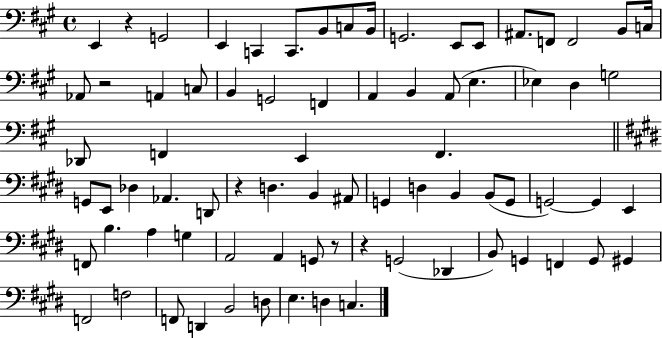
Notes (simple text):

E2/q R/q G2/h E2/q C2/q C2/e. B2/e C3/e B2/s G2/h. E2/e E2/e A#2/e. F2/e F2/h B2/e C3/s Ab2/e R/h A2/q C3/e B2/q G2/h F2/q A2/q B2/q A2/e E3/q. Eb3/q D3/q G3/h Db2/e F2/q E2/q F2/q. G2/e E2/e Db3/q Ab2/q. D2/e R/q D3/q. B2/q A#2/e G2/q D3/q B2/q B2/e G2/e G2/h G2/q E2/q F2/e B3/q. A3/q G3/q A2/h A2/q G2/e R/e R/q G2/h Db2/q B2/e G2/q F2/q G2/e G#2/q F2/h F3/h F2/e D2/q B2/h D3/e E3/q. D3/q C3/q.